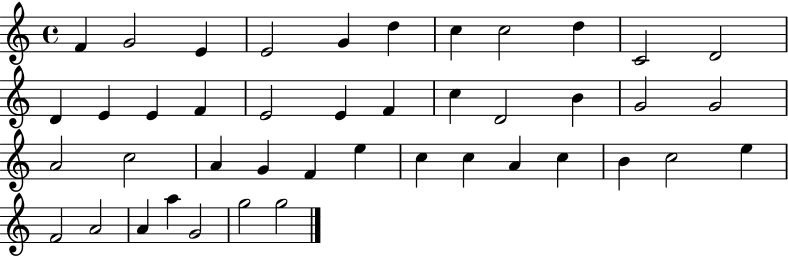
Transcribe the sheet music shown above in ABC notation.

X:1
T:
M:C
L:1/8
K:C
F2 G4 E2 | E4 G2 d2 | c2 c4 d2 | C4 D4 |
D2 E2 E2 F2 | E4 E2 F2 | c2 D4 B2 | G4 G4 |
A4 c4 | A2 G2 F2 e2 | c2 c2 A2 c2 | B2 c4 e2 |
F4 A4 | A2 a2 G4 | g4 g4 |]